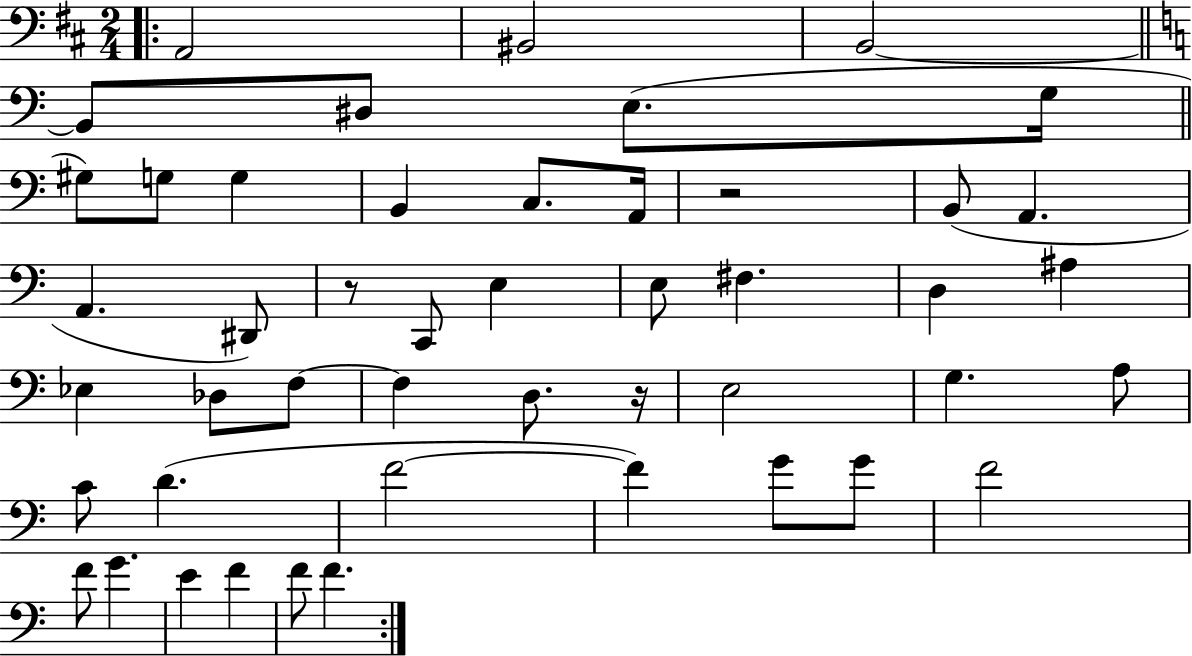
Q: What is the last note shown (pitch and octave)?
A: F4